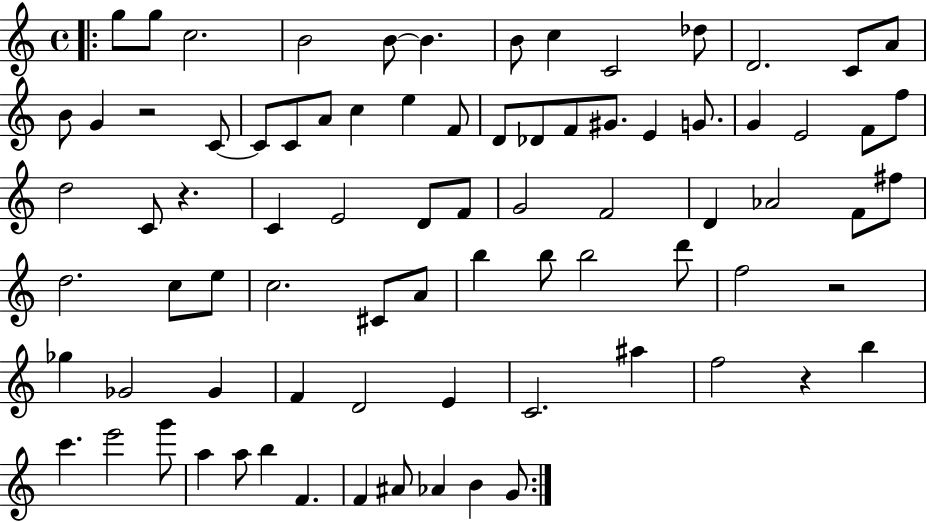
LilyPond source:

{
  \clef treble
  \time 4/4
  \defaultTimeSignature
  \key c \major
  \repeat volta 2 { \bar ".|:" g''8 g''8 c''2. | b'2 b'8~ b'4. | b'8 c''4 c'2 des''8 | d'2. c'8 a'8 | \break b'8 g'4 r2 c'8~ | c'8 c'8 a'8 c''4 e''4 f'8 | d'8 des'8 f'8 gis'8. e'4 g'8. | g'4 e'2 f'8 f''8 | \break d''2 c'8 r4. | c'4 e'2 d'8 f'8 | g'2 f'2 | d'4 aes'2 f'8 fis''8 | \break d''2. c''8 e''8 | c''2. cis'8 a'8 | b''4 b''8 b''2 d'''8 | f''2 r2 | \break ges''4 ges'2 ges'4 | f'4 d'2 e'4 | c'2. ais''4 | f''2 r4 b''4 | \break c'''4. e'''2 g'''8 | a''4 a''8 b''4 f'4. | f'4 ais'8 aes'4 b'4 g'8 | }
}